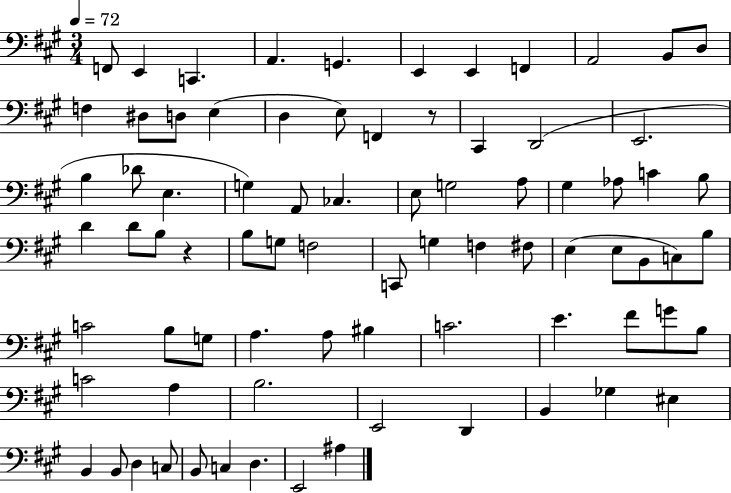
X:1
T:
M:3/4
L:1/8
Q:1/4=72
K:A clef=bass
=F,, E,,2 =C,,3 | A,,3 =G,,3 | E,,2 E,,2 =F,,2 | A,,4 B,, D, |
=F,2 ^D, =D, (E,2 | D,2 E,) =F,,2 z | C,,2 (D,,4 | E,,6 |
B,2 _D E,3 | =G,2) A,, _C,3 | E, =G,4 A, | G,2 _A, =C2 B, |
D2 D B, z2 | B, =G, =F,4 | =C,, =G,2 =F,2 ^F, | (E,2 E, B,, =C,) B, |
=C4 B, =G, | A,3 A, ^B,2 | =C6 | E3 F =G B, |
=C4 A,2 | B,6 | E,,4 D,,2 | B,,2 _G,2 ^E,2 |
B,,2 B,, D,2 =C, | B,, =C,2 D,3 | E,,4 ^A,2 |]